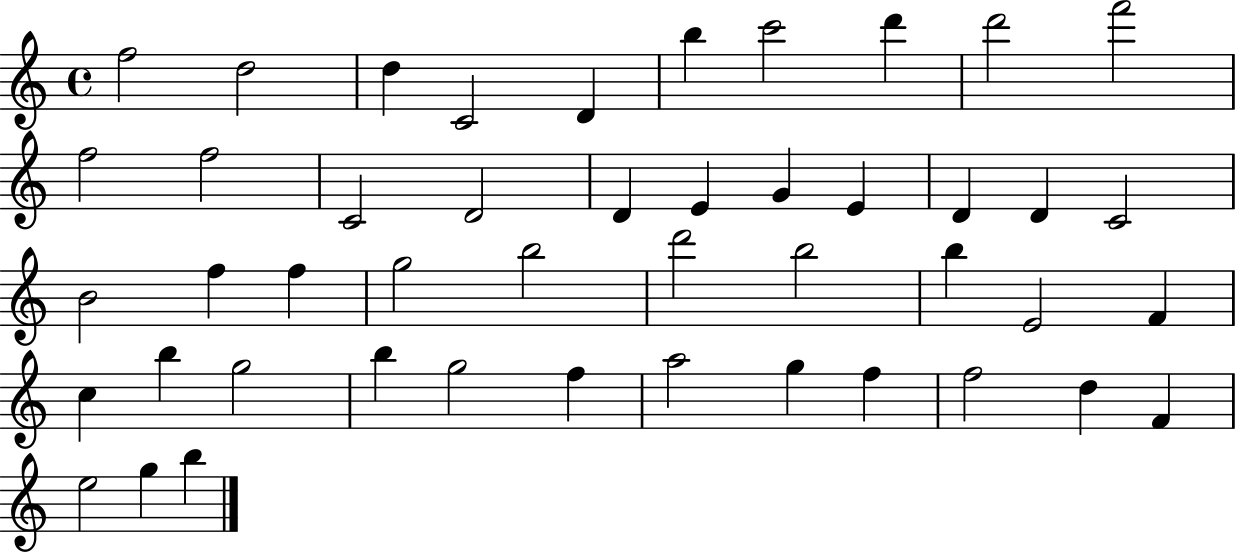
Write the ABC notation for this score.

X:1
T:
M:C
L:1/8
K:C
f4 d4 | d2 C4 D2 | b2 c'4 d'2 | d'4 f'4 |
f4 f4 | C4 D4 | D2 E2 G2 E2 | D2 D2 C4 |
B4 f2 f2 | g4 b4 | d'4 b4 | b2 E4 F2 |
c2 b2 g4 | b2 g4 f2 | a4 g2 f2 | f4 d2 F2 |
e4 g2 b2 |]